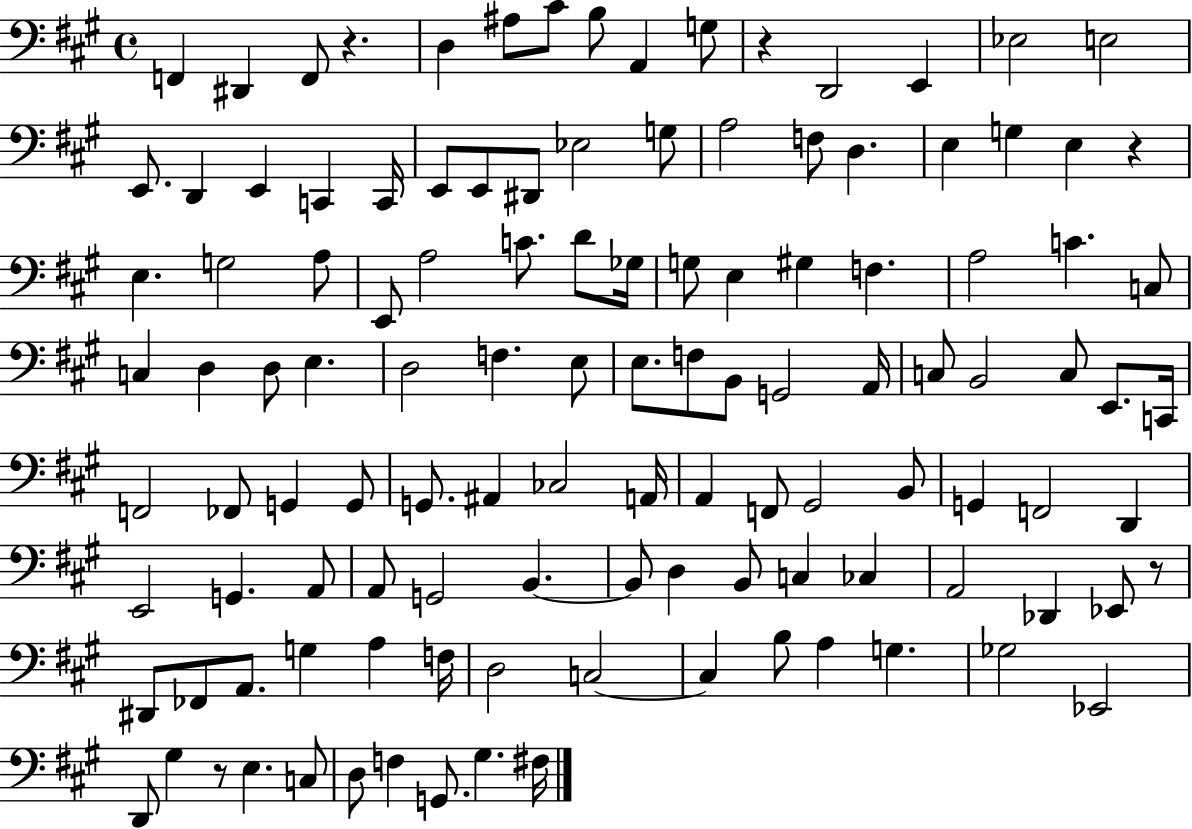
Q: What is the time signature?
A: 4/4